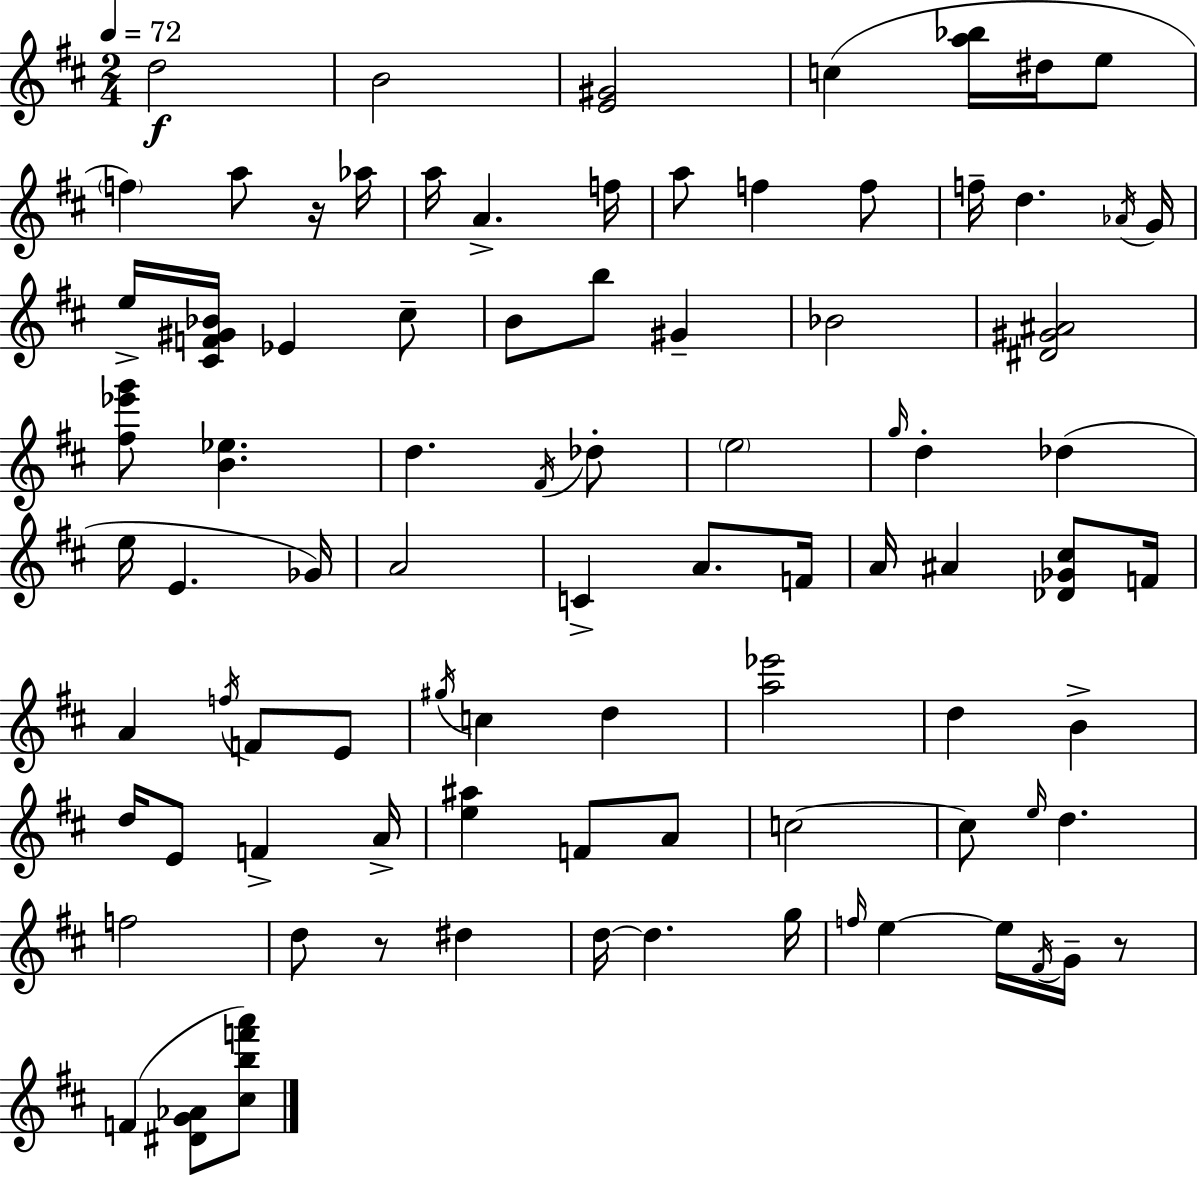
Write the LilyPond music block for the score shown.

{
  \clef treble
  \numericTimeSignature
  \time 2/4
  \key d \major
  \tempo 4 = 72
  d''2\f | b'2 | <e' gis'>2 | c''4( <a'' bes''>16 dis''16 e''8 | \break \parenthesize f''4) a''8 r16 aes''16 | a''16 a'4.-> f''16 | a''8 f''4 f''8 | f''16-- d''4. \acciaccatura { aes'16 } g'16 | \break e''16-> <cis' f' gis' bes'>16 ees'4 cis''8-- | b'8 b''8 gis'4-- | bes'2 | <dis' gis' ais'>2 | \break <fis'' ees''' g'''>8 <b' ees''>4. | d''4. \acciaccatura { fis'16 } des''8-. | \parenthesize e''2 | \grace { g''16 } d''4-. des''4( | \break e''16 e'4. ges'16) | a'2 | c'4-> a'8. f'16 | a'16 ais'4 <des' ges' cis''>8 f'16 | \break a'4 \acciaccatura { f''16 } f'8 e'8 | \acciaccatura { gis''16 } c''4 d''4 | <a'' ees'''>2 | d''4 b'4-> | \break d''16 e'8 f'4-> a'16-> | <e'' ais''>4 f'8 a'8 | c''2~ | c''8 \grace { e''16 } d''4. | \break f''2 | d''8 r8 dis''4 | d''16~ d''4. g''16 | \grace { f''16 } e''4~ e''16 \acciaccatura { fis'16 } g'16-- r8 | \break f'4( <dis' g' aes'>8 <cis'' b'' f''' a'''>8) | \bar "|."
}